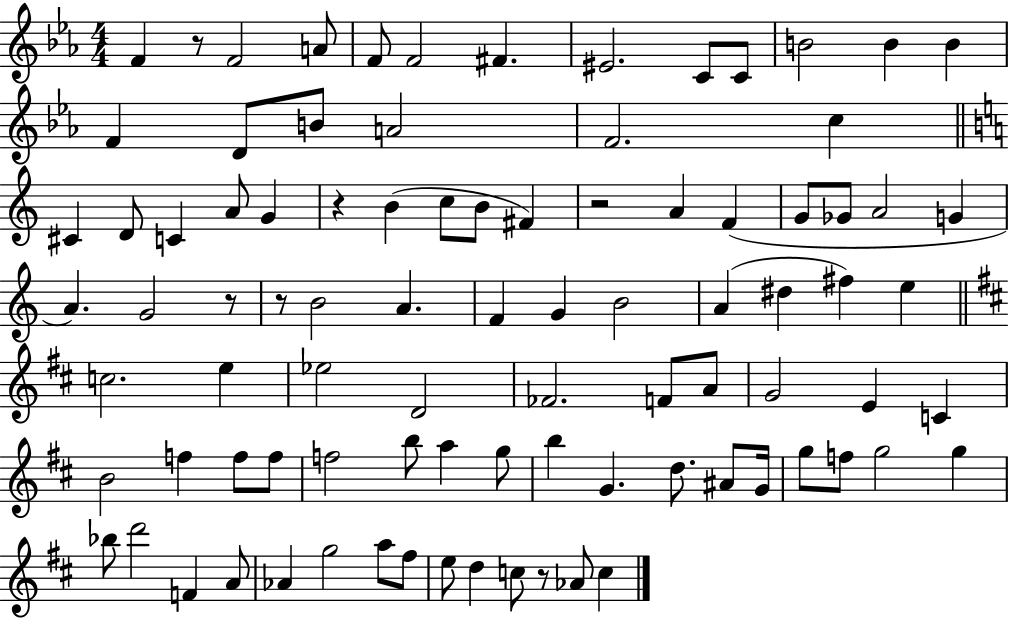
{
  \clef treble
  \numericTimeSignature
  \time 4/4
  \key ees \major
  f'4 r8 f'2 a'8 | f'8 f'2 fis'4. | eis'2. c'8 c'8 | b'2 b'4 b'4 | \break f'4 d'8 b'8 a'2 | f'2. c''4 | \bar "||" \break \key c \major cis'4 d'8 c'4 a'8 g'4 | r4 b'4( c''8 b'8 fis'4) | r2 a'4 f'4( | g'8 ges'8 a'2 g'4 | \break a'4.) g'2 r8 | r8 b'2 a'4. | f'4 g'4 b'2 | a'4( dis''4 fis''4) e''4 | \break \bar "||" \break \key b \minor c''2. e''4 | ees''2 d'2 | fes'2. f'8 a'8 | g'2 e'4 c'4 | \break b'2 f''4 f''8 f''8 | f''2 b''8 a''4 g''8 | b''4 g'4. d''8. ais'8 g'16 | g''8 f''8 g''2 g''4 | \break bes''8 d'''2 f'4 a'8 | aes'4 g''2 a''8 fis''8 | e''8 d''4 c''8 r8 aes'8 c''4 | \bar "|."
}